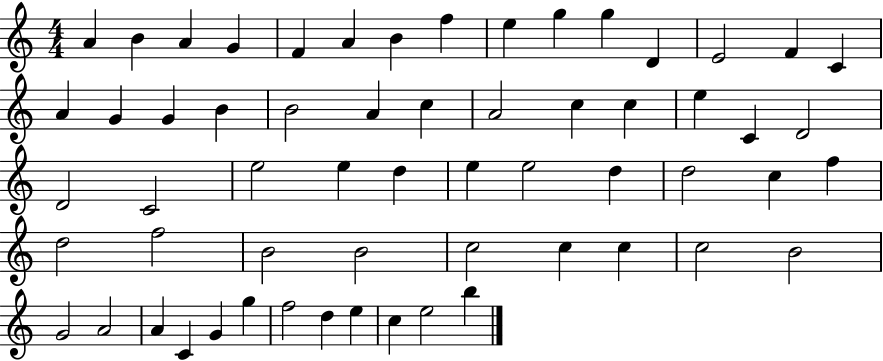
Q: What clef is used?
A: treble